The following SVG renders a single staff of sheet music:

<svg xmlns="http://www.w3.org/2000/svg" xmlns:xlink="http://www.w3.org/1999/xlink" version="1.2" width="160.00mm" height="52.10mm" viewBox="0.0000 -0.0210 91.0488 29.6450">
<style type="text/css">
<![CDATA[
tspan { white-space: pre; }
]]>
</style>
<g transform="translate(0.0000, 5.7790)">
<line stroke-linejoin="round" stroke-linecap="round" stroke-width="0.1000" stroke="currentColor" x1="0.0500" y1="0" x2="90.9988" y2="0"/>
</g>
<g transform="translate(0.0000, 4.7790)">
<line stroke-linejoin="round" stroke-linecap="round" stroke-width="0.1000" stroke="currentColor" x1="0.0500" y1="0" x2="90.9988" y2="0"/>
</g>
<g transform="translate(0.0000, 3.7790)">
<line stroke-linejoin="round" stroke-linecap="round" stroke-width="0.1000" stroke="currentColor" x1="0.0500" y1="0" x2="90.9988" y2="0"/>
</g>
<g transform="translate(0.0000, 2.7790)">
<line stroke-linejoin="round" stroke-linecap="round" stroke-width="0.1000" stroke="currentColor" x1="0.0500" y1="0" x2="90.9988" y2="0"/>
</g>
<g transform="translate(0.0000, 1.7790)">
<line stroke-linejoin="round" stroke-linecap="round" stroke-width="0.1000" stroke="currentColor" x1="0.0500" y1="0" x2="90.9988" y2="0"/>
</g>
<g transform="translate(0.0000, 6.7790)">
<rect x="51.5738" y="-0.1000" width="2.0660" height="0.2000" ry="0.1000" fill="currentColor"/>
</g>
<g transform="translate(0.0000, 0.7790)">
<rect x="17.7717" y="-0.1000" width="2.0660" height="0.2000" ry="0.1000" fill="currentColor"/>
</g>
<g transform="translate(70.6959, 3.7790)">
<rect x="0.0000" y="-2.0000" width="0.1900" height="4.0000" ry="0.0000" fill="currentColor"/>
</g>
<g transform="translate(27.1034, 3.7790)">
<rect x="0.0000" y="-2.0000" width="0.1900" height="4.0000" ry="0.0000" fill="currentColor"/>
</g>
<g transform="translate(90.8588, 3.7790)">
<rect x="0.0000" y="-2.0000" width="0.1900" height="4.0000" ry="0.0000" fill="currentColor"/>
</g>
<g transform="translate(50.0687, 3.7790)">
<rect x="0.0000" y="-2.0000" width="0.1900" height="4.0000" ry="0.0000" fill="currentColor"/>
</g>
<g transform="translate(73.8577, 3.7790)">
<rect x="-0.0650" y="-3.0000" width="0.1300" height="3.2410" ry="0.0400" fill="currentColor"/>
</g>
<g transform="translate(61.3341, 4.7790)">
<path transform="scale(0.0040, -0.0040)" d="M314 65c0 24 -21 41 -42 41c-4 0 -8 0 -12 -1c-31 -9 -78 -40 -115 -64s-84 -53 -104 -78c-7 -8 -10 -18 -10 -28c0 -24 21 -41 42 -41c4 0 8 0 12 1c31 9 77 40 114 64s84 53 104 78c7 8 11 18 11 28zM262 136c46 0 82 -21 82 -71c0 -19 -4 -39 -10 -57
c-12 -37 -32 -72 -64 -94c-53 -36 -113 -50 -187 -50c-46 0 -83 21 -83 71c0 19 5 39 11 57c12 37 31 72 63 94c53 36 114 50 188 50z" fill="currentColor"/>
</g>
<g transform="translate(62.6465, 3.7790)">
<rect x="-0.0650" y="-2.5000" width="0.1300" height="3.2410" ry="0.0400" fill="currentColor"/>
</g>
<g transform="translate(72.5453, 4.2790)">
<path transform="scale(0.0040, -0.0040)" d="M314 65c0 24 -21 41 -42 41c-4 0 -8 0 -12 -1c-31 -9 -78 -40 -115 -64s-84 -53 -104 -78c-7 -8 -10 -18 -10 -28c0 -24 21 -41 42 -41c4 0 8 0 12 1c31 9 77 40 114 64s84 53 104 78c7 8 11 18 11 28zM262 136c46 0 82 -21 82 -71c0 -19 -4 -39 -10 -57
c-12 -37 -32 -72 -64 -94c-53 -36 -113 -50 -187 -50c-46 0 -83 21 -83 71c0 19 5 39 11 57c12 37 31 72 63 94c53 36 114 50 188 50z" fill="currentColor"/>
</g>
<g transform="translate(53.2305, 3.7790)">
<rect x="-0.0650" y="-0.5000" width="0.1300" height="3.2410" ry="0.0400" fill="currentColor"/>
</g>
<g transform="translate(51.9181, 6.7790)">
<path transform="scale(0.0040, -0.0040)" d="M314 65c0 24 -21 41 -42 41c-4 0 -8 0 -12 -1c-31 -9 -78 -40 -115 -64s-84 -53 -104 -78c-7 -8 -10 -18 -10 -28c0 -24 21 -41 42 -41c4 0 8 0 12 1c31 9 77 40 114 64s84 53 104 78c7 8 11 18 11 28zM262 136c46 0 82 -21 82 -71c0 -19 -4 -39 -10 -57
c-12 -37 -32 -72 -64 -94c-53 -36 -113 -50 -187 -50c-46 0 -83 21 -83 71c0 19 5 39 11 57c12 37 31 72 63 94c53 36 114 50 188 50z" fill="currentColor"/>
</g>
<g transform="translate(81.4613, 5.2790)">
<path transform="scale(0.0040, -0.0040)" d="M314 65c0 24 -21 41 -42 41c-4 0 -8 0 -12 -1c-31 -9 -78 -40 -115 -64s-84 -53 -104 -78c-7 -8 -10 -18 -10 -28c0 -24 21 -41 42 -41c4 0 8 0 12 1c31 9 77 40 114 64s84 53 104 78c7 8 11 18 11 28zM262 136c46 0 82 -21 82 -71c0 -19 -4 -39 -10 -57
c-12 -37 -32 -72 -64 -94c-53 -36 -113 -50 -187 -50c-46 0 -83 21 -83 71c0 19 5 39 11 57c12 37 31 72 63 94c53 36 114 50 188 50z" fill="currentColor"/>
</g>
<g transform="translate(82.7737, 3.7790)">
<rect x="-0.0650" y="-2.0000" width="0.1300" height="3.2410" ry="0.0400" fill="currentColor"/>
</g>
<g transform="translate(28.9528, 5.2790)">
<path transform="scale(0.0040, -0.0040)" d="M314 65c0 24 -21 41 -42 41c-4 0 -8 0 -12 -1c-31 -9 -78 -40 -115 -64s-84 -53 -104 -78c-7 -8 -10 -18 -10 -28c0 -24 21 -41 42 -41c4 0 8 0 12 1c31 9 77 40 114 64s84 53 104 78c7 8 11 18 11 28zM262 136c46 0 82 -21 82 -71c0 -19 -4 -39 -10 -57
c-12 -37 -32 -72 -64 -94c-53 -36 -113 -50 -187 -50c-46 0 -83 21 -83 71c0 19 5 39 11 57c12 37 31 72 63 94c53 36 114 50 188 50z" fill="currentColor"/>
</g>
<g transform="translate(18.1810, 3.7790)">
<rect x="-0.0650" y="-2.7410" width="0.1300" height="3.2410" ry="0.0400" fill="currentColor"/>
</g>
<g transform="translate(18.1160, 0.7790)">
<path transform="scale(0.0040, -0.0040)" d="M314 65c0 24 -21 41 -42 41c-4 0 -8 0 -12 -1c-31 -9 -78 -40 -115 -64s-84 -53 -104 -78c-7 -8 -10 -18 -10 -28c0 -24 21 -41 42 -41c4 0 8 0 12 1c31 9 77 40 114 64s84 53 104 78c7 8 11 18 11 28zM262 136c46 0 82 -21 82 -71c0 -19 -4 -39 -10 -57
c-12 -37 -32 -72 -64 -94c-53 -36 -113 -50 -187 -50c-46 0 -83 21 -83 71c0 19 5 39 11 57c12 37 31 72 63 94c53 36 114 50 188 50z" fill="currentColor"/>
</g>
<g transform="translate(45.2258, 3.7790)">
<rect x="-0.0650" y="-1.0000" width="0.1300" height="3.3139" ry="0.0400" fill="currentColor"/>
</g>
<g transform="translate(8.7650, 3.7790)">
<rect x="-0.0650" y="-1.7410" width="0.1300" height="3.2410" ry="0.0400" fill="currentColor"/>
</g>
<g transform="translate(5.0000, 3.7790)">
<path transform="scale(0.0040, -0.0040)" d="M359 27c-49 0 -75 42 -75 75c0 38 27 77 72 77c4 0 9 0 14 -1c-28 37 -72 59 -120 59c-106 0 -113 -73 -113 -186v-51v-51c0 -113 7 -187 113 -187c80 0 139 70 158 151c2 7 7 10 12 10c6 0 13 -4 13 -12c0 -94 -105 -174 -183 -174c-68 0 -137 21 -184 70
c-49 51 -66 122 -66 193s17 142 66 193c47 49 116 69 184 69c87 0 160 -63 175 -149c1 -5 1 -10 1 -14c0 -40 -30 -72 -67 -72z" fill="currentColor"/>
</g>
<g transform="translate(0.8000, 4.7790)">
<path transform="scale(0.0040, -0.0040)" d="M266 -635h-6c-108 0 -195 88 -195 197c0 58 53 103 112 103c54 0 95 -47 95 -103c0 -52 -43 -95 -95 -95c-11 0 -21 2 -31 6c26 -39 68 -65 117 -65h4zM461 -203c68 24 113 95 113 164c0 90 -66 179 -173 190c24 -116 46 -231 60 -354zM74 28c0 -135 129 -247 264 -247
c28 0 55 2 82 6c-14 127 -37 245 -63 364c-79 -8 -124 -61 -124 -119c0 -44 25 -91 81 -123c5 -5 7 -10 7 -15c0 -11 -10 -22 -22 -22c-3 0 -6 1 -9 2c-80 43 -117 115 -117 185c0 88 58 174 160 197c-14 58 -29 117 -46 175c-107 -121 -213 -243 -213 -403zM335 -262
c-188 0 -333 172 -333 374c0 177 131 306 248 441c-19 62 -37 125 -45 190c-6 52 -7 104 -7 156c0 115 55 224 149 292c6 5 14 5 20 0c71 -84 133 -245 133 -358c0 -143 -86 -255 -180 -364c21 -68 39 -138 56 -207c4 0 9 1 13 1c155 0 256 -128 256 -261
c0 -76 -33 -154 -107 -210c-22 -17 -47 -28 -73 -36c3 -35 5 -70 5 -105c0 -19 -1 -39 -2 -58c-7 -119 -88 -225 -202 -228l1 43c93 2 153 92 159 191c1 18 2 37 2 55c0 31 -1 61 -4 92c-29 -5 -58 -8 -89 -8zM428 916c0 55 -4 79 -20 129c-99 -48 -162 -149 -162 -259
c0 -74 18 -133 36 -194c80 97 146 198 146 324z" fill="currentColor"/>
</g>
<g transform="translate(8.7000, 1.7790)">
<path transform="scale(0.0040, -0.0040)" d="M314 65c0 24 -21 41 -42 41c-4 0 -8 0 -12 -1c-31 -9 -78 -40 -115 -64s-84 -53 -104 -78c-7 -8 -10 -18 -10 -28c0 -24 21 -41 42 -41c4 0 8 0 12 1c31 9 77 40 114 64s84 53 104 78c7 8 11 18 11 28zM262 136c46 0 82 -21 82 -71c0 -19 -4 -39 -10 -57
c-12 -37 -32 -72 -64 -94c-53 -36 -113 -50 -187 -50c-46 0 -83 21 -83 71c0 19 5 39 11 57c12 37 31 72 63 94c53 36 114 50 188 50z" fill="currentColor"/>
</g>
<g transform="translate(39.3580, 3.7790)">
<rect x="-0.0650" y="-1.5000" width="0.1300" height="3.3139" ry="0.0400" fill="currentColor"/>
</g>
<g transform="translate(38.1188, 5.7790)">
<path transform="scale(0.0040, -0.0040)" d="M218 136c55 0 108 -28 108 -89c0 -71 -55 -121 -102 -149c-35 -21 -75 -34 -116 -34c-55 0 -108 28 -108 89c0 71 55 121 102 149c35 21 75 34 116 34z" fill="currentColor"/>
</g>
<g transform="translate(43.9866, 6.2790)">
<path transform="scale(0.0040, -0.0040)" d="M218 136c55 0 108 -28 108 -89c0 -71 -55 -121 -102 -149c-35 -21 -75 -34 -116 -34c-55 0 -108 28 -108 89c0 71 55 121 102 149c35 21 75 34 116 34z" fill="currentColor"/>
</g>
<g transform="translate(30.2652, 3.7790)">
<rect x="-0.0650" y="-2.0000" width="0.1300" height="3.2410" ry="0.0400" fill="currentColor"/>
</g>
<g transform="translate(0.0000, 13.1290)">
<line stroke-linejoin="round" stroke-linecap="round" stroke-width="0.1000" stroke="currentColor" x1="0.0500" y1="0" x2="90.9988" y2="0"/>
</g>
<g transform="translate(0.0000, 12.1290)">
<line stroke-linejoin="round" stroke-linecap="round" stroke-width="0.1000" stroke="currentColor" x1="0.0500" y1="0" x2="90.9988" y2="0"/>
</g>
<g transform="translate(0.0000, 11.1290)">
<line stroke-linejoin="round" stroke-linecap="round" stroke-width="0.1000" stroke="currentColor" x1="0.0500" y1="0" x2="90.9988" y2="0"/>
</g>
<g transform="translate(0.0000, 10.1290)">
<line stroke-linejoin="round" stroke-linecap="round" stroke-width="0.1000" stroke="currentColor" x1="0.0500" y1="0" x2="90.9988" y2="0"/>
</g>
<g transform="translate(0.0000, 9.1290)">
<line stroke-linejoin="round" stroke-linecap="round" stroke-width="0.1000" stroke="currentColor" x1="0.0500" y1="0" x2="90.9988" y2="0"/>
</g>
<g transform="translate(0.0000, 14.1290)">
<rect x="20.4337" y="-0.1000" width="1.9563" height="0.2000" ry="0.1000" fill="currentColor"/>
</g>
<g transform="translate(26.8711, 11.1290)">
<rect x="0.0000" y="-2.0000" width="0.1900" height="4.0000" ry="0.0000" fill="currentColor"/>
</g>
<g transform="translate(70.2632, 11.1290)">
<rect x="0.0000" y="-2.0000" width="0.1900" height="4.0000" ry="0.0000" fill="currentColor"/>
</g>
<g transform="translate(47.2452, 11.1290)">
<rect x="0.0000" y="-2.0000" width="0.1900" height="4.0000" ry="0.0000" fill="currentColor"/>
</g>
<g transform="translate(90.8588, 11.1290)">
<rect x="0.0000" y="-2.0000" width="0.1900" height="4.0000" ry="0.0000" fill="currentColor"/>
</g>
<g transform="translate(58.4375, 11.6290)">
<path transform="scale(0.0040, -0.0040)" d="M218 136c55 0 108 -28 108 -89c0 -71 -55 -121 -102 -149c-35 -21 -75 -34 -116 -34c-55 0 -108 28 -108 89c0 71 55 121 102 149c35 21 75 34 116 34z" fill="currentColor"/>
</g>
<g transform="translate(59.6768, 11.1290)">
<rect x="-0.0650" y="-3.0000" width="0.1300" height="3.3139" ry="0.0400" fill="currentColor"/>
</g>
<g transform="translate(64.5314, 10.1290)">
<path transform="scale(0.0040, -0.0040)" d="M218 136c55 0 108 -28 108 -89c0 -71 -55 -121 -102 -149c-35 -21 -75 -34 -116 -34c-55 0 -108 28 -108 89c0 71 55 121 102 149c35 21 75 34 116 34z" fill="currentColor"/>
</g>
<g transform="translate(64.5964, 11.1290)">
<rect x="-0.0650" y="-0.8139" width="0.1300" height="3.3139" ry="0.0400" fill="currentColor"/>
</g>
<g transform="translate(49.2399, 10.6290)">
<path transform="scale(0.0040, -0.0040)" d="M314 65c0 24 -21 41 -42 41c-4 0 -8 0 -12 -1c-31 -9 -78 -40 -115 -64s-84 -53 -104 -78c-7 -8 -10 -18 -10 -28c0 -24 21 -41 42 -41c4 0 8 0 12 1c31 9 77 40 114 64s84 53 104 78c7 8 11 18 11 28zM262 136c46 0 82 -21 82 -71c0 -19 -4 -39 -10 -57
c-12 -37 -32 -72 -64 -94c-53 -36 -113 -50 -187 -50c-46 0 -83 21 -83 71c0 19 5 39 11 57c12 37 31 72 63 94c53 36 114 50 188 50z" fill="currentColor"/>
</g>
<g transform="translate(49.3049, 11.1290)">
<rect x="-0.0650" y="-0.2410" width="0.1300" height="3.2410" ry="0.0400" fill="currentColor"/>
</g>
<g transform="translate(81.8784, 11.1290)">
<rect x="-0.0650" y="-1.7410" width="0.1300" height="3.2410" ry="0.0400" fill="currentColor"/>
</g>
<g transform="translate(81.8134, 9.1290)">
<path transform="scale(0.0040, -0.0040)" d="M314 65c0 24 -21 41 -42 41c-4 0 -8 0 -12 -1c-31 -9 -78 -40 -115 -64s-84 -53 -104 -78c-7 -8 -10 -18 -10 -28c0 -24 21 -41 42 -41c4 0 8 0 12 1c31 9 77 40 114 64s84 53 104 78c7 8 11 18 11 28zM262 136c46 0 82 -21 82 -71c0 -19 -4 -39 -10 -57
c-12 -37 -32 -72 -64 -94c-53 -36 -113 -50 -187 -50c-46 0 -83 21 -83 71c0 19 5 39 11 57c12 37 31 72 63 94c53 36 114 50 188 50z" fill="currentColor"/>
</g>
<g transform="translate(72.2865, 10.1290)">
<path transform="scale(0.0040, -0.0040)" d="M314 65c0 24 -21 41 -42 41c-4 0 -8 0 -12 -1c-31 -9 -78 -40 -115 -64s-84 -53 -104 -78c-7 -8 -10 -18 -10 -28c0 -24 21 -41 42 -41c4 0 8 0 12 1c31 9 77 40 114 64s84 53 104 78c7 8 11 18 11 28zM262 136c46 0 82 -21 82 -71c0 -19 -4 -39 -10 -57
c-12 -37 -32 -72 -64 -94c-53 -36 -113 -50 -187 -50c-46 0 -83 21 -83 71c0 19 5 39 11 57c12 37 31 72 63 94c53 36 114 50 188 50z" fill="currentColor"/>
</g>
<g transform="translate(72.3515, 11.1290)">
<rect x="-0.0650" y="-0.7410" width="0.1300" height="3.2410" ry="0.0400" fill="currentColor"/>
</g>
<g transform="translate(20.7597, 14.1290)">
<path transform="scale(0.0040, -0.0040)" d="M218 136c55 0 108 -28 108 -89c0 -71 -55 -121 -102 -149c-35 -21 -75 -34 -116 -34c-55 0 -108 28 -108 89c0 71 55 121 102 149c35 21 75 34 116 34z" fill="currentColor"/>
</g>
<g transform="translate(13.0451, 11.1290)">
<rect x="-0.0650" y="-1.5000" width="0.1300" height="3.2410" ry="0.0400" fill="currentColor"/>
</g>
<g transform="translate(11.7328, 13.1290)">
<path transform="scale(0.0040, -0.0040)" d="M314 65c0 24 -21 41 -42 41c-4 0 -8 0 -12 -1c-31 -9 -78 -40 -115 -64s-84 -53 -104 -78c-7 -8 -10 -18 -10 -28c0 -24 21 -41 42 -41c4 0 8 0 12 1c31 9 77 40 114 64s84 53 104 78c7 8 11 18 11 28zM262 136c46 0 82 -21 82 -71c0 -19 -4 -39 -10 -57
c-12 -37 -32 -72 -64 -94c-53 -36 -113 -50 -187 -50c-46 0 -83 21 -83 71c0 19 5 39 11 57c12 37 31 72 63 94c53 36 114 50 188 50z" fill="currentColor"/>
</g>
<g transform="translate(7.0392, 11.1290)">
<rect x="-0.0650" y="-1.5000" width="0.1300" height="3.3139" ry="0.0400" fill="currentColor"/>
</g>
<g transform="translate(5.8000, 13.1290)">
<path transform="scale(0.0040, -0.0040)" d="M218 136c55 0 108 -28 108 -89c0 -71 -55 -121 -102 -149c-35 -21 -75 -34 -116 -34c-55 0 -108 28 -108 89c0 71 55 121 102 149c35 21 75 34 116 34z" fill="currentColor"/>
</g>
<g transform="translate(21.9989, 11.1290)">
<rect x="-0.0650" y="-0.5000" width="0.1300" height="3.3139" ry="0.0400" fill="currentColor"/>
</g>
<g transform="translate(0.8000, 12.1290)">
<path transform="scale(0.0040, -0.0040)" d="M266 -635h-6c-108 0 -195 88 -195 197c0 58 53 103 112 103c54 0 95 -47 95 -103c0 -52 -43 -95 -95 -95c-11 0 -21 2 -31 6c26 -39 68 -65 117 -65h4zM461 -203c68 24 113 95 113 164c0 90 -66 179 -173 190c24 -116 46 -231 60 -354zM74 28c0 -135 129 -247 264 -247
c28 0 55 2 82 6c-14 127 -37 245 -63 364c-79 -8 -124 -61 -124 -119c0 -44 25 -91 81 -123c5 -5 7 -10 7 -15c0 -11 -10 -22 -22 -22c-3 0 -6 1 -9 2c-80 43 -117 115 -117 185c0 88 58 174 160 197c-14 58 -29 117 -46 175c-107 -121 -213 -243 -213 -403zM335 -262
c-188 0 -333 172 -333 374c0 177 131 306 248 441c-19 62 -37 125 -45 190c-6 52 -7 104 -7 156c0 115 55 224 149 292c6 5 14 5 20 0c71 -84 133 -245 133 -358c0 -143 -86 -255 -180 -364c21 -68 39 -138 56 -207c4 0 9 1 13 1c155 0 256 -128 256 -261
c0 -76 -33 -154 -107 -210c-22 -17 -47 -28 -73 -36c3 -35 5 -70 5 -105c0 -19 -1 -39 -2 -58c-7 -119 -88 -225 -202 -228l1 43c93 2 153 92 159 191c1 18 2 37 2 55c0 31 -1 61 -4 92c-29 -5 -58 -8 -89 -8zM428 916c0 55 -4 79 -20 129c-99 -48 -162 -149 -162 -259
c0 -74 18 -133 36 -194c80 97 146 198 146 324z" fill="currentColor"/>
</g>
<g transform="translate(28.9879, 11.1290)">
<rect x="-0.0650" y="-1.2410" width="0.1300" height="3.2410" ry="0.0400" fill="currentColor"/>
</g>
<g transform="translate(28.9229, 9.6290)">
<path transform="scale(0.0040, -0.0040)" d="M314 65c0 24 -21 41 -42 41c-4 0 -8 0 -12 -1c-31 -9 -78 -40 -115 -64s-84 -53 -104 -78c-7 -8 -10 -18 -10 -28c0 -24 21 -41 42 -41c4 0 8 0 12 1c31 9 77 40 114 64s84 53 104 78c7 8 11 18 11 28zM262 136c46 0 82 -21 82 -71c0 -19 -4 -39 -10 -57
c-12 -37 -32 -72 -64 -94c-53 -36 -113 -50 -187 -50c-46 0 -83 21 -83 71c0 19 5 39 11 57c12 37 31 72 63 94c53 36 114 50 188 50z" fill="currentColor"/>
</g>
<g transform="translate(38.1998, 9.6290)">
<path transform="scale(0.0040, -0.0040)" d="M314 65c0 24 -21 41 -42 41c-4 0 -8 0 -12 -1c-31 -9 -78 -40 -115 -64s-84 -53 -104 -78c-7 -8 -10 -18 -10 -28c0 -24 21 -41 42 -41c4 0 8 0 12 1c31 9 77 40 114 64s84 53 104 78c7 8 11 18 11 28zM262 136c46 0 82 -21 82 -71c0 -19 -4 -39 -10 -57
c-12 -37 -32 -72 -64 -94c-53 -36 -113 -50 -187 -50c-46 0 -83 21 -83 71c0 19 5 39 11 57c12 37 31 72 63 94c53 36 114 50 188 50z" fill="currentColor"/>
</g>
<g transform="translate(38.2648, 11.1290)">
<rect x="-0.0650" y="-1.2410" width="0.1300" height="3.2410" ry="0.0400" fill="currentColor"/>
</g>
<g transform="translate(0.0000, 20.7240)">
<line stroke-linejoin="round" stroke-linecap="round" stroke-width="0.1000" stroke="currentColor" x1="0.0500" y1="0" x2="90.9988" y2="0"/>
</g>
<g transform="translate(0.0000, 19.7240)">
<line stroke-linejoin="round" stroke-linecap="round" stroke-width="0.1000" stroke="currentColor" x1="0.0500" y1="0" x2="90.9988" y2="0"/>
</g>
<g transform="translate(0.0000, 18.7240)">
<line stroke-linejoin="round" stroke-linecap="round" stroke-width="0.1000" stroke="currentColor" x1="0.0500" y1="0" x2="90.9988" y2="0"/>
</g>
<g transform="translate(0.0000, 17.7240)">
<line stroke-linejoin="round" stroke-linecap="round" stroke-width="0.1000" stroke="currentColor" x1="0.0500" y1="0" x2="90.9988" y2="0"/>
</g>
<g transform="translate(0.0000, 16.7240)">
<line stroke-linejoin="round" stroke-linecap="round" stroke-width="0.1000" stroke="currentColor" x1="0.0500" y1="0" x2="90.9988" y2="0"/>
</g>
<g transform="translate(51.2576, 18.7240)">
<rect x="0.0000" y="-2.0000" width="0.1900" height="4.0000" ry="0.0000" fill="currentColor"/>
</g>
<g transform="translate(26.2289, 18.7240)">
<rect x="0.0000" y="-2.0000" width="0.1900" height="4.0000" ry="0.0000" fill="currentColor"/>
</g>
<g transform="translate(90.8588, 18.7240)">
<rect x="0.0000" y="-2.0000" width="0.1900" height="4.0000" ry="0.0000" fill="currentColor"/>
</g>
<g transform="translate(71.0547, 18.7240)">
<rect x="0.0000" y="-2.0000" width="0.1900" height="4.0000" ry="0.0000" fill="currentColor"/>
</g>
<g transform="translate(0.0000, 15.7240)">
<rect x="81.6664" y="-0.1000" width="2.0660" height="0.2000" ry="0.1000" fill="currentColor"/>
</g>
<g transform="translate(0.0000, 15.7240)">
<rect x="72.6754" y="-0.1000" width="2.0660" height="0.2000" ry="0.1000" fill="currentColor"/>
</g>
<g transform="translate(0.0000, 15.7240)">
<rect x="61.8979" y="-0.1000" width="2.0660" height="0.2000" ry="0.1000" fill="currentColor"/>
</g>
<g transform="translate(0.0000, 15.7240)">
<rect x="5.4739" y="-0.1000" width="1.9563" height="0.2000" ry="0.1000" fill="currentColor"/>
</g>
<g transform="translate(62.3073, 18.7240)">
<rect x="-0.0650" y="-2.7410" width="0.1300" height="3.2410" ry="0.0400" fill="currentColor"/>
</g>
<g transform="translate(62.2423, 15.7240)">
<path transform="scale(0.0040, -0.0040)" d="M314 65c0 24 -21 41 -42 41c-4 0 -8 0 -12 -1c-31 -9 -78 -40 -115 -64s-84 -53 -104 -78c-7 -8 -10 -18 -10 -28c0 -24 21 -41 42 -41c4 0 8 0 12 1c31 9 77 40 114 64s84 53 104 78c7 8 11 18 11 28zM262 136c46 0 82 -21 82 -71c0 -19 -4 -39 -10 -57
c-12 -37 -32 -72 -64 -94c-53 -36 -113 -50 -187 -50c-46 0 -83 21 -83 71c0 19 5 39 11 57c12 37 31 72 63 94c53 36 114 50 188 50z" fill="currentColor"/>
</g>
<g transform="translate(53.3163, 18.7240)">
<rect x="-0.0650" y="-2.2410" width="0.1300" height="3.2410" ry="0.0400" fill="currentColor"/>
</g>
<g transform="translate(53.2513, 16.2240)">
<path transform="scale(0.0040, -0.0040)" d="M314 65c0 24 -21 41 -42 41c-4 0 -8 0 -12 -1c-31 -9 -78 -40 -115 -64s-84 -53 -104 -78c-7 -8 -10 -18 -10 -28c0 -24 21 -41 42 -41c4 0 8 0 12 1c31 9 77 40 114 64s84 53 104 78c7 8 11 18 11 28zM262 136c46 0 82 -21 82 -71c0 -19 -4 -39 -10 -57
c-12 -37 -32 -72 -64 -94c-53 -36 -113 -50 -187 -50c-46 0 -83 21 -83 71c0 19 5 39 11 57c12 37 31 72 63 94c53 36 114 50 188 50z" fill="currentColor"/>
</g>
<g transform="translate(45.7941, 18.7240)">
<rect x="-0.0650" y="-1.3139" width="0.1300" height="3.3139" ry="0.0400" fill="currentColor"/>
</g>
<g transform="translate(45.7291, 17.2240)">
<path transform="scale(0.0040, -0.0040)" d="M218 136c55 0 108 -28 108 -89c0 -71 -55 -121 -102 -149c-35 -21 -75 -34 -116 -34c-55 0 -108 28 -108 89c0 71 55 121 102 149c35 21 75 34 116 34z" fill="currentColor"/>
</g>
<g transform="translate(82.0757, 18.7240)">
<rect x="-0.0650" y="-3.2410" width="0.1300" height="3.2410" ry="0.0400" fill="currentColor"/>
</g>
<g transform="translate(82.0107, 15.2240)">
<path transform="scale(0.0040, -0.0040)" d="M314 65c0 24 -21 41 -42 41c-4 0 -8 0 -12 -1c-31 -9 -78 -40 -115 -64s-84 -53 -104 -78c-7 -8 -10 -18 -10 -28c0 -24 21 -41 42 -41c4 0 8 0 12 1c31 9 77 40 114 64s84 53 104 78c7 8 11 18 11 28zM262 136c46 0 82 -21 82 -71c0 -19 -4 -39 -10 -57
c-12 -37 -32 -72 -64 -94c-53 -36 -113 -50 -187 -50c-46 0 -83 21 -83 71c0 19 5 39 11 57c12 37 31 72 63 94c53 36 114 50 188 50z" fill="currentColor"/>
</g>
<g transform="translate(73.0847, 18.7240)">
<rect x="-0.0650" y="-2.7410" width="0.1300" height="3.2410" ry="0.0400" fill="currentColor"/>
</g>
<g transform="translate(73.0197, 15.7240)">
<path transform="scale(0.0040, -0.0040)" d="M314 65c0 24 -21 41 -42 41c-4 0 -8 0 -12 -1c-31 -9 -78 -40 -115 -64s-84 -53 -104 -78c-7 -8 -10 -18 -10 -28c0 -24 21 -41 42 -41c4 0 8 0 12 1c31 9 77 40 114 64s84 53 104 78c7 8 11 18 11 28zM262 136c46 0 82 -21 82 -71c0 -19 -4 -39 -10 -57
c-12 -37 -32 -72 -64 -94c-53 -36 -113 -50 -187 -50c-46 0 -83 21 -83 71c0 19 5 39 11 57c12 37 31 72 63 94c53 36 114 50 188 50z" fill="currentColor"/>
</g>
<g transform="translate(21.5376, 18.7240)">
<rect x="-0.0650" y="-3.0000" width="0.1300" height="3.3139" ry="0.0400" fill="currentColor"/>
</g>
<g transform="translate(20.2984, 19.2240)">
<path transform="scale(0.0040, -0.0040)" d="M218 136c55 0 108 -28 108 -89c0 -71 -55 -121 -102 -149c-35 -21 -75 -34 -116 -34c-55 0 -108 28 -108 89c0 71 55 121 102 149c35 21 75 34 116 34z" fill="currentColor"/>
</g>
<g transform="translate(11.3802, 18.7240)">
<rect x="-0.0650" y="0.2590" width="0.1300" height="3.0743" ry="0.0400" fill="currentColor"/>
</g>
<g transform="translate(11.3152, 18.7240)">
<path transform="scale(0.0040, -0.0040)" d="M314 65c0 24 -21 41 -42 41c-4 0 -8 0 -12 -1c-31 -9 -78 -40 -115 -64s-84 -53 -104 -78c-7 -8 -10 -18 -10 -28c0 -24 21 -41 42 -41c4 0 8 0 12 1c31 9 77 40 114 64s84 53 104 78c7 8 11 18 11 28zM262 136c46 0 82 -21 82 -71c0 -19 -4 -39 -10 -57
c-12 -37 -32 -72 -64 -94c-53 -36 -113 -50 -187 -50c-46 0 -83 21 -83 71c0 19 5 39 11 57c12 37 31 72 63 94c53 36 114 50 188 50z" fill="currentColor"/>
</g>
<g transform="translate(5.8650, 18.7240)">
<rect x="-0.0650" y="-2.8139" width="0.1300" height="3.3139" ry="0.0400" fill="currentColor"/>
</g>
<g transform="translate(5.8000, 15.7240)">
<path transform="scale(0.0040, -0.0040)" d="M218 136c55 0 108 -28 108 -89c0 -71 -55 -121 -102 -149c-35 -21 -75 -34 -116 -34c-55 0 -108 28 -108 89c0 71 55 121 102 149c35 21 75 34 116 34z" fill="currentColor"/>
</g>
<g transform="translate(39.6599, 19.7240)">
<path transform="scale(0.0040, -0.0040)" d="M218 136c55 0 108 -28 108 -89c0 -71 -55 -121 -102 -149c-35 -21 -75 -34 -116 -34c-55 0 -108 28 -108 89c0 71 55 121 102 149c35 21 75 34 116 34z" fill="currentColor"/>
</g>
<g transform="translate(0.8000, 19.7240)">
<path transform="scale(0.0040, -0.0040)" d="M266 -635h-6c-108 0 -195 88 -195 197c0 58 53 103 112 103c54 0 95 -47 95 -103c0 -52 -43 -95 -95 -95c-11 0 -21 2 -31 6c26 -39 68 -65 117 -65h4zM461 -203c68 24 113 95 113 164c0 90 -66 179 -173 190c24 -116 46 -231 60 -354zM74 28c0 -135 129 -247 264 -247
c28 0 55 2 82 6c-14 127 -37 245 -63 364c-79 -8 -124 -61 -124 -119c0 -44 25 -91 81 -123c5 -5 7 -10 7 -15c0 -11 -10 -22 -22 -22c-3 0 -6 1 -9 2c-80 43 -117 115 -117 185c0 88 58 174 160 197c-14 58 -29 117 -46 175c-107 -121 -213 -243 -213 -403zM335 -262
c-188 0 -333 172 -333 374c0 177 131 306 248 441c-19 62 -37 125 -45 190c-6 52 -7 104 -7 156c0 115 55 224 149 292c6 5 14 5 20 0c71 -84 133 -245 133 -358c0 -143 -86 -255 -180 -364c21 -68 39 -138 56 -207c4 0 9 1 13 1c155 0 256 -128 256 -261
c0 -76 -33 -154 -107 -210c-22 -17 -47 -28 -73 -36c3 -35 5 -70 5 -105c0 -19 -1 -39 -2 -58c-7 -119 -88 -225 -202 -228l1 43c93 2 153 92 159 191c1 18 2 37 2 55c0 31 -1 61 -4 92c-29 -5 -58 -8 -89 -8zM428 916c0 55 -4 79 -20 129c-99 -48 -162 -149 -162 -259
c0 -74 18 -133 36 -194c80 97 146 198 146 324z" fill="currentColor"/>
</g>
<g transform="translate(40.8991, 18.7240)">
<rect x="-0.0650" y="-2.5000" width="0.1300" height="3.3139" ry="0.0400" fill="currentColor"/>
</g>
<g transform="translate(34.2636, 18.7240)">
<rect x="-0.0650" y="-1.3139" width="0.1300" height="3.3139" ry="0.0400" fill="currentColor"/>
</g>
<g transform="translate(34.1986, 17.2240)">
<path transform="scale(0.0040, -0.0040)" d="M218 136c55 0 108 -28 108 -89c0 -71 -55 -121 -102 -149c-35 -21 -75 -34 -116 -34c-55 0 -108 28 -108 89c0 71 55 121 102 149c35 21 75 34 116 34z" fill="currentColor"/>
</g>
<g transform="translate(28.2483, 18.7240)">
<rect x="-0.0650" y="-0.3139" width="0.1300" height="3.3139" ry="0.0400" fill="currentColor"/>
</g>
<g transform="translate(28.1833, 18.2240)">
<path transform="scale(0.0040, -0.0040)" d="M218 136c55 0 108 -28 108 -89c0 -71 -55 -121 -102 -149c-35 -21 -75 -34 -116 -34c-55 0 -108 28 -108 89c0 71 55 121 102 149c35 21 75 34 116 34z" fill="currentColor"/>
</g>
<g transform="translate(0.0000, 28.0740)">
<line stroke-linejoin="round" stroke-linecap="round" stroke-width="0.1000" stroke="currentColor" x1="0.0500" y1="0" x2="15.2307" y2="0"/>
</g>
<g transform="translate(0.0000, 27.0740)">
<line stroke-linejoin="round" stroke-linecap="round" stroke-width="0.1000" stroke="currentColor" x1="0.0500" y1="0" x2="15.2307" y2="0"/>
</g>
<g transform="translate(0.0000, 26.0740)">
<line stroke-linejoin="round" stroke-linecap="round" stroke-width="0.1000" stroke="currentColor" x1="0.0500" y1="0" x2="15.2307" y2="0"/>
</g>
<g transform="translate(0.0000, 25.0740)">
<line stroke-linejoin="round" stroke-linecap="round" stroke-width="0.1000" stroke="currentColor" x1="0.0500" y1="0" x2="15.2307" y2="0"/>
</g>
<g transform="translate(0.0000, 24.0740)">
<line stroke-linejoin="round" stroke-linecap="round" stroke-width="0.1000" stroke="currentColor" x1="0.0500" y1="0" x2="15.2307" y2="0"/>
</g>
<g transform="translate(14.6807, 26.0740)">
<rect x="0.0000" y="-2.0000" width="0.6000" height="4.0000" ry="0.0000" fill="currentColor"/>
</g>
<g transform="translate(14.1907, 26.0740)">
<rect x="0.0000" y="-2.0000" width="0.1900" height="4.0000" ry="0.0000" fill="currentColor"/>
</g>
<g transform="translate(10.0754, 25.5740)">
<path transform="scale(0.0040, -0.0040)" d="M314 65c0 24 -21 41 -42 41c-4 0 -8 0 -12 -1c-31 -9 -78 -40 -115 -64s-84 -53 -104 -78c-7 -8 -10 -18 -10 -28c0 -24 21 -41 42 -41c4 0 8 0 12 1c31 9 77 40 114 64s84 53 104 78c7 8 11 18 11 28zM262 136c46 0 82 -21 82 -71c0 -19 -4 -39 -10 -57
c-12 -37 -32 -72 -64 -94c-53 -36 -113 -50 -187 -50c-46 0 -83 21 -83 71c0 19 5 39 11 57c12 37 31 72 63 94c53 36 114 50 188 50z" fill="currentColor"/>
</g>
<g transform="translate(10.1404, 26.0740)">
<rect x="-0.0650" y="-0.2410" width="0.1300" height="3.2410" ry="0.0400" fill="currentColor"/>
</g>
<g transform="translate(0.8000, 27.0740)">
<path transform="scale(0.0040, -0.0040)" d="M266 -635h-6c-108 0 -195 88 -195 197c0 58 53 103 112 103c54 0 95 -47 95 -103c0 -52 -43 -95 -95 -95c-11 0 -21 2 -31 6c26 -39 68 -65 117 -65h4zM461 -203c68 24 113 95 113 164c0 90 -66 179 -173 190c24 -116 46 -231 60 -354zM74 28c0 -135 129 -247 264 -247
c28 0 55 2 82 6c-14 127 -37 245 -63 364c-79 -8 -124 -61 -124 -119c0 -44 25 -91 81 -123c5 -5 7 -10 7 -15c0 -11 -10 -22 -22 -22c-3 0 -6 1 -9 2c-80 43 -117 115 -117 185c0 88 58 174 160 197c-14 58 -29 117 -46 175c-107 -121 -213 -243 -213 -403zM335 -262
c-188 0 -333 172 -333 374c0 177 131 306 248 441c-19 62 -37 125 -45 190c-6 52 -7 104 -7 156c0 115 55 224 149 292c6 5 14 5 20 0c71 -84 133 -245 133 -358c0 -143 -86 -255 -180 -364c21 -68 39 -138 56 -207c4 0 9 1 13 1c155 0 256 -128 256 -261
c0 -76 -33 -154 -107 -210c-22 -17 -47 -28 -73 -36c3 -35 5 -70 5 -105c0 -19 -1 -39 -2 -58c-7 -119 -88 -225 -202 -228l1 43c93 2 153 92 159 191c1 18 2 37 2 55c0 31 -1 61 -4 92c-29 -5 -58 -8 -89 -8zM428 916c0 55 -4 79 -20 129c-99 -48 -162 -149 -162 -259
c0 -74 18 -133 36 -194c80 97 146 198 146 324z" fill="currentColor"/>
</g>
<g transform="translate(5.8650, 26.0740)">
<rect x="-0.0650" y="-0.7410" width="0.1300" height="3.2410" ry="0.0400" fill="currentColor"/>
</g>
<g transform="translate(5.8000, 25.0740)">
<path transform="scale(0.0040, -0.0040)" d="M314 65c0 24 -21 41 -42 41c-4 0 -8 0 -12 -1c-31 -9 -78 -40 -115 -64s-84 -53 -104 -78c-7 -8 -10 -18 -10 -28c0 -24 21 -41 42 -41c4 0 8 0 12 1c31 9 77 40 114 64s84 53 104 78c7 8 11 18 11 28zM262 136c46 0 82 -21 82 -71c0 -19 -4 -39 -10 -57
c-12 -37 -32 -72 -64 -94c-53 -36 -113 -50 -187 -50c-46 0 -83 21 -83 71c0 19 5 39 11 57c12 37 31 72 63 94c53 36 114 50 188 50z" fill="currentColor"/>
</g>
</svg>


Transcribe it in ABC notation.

X:1
T:
M:C
L:1/8
K:C
f4 a4 | F4 E2 D2 | C4 G4 | A4 F4 |
E2 E4 C2 | e4 e4 | c4 A2 d2 | d4 f4 |
a2 B4 A2 | c2 e2 G2 e2 | g4 a4 | a4 b4 |
d4 c4 |]